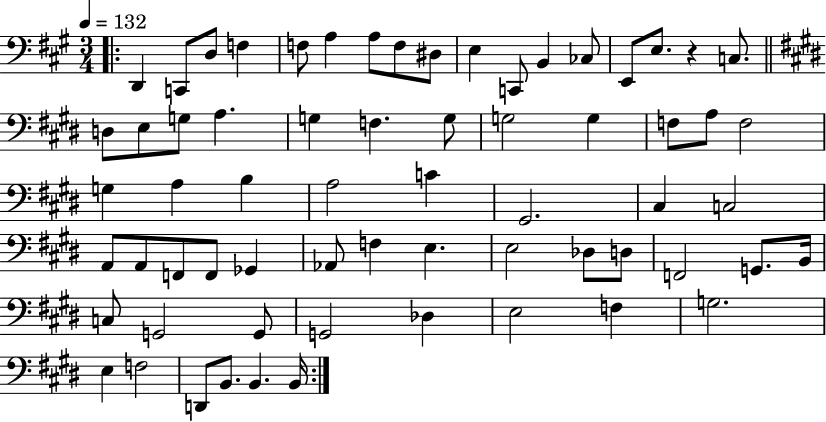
D2/q C2/e D3/e F3/q F3/e A3/q A3/e F3/e D#3/e E3/q C2/e B2/q Cb3/e E2/e E3/e. R/q C3/e. D3/e E3/e G3/e A3/q. G3/q F3/q. G3/e G3/h G3/q F3/e A3/e F3/h G3/q A3/q B3/q A3/h C4/q G#2/h. C#3/q C3/h A2/e A2/e F2/e F2/e Gb2/q Ab2/e F3/q E3/q. E3/h Db3/e D3/e F2/h G2/e. B2/s C3/e G2/h G2/e G2/h Db3/q E3/h F3/q G3/h. E3/q F3/h D2/e B2/e. B2/q. B2/s